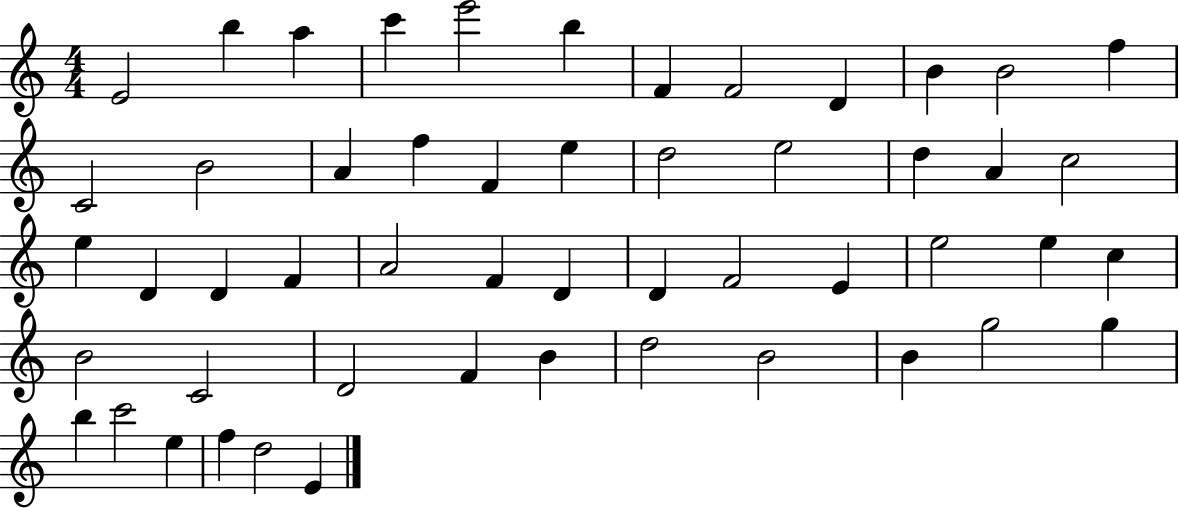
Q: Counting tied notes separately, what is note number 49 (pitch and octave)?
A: E5